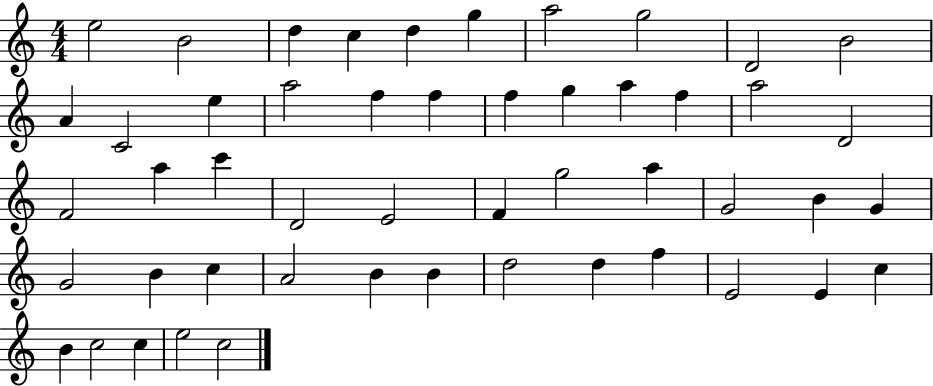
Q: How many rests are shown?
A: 0